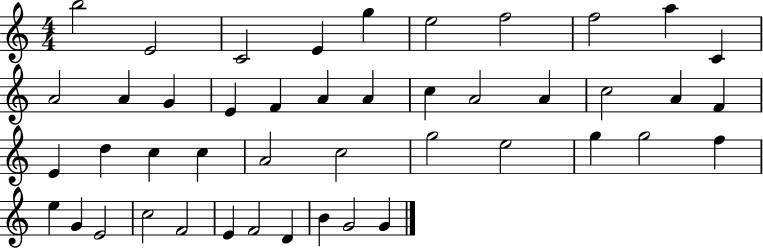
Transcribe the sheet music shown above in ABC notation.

X:1
T:
M:4/4
L:1/8
K:C
b4 E4 | C4 E2 g2 | e4 f4 | f4 a2 C2 |
A4 A2 G2 | E2 F2 A2 A2 | c2 A4 A2 | c4 A2 F2 |
E2 d2 c2 c2 | A4 c4 | g4 e4 | g2 g4 f2 |
e2 G2 E4 | c4 F4 | E2 F4 D2 | B2 G4 G2 |]